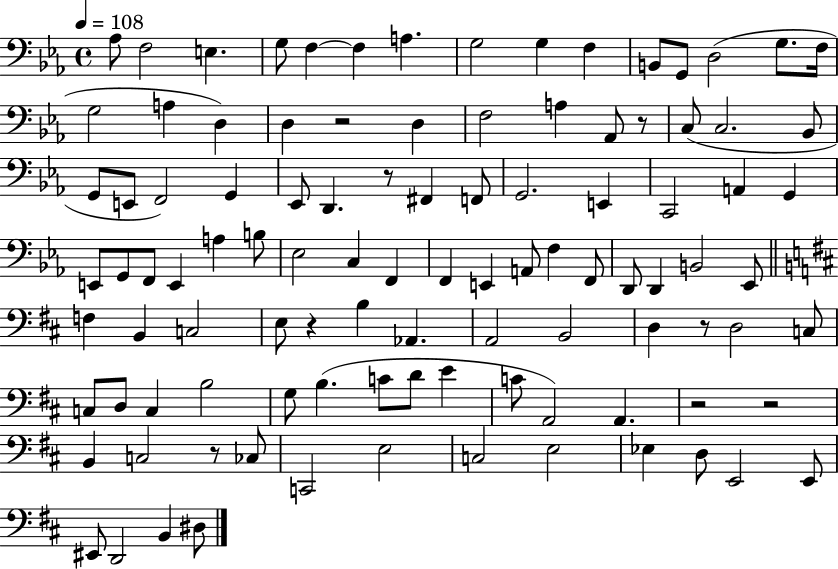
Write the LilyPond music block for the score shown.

{
  \clef bass
  \time 4/4
  \defaultTimeSignature
  \key ees \major
  \tempo 4 = 108
  aes8 f2 e4. | g8 f4~ f4 a4. | g2 g4 f4 | b,8 g,8 d2( g8. f16 | \break g2 a4 d4) | d4 r2 d4 | f2 a4 aes,8 r8 | c8( c2. bes,8 | \break g,8 e,8 f,2) g,4 | ees,8 d,4. r8 fis,4 f,8 | g,2. e,4 | c,2 a,4 g,4 | \break e,8 g,8 f,8 e,4 a4 b8 | ees2 c4 f,4 | f,4 e,4 a,8 f4 f,8 | d,8 d,4 b,2 ees,8 | \break \bar "||" \break \key b \minor f4 b,4 c2 | e8 r4 b4 aes,4. | a,2 b,2 | d4 r8 d2 c8 | \break c8 d8 c4 b2 | g8 b4.( c'8 d'8 e'4 | c'8 a,2) a,4. | r2 r2 | \break b,4 c2 r8 ces8 | c,2 e2 | c2 e2 | ees4 d8 e,2 e,8 | \break eis,8 d,2 b,4 dis8 | \bar "|."
}